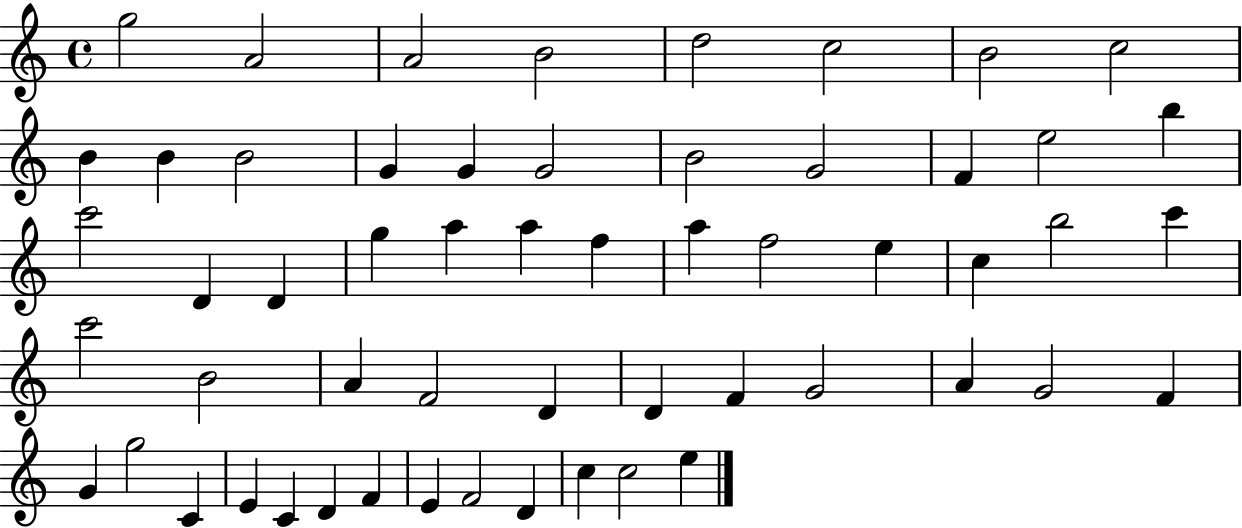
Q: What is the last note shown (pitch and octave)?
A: E5